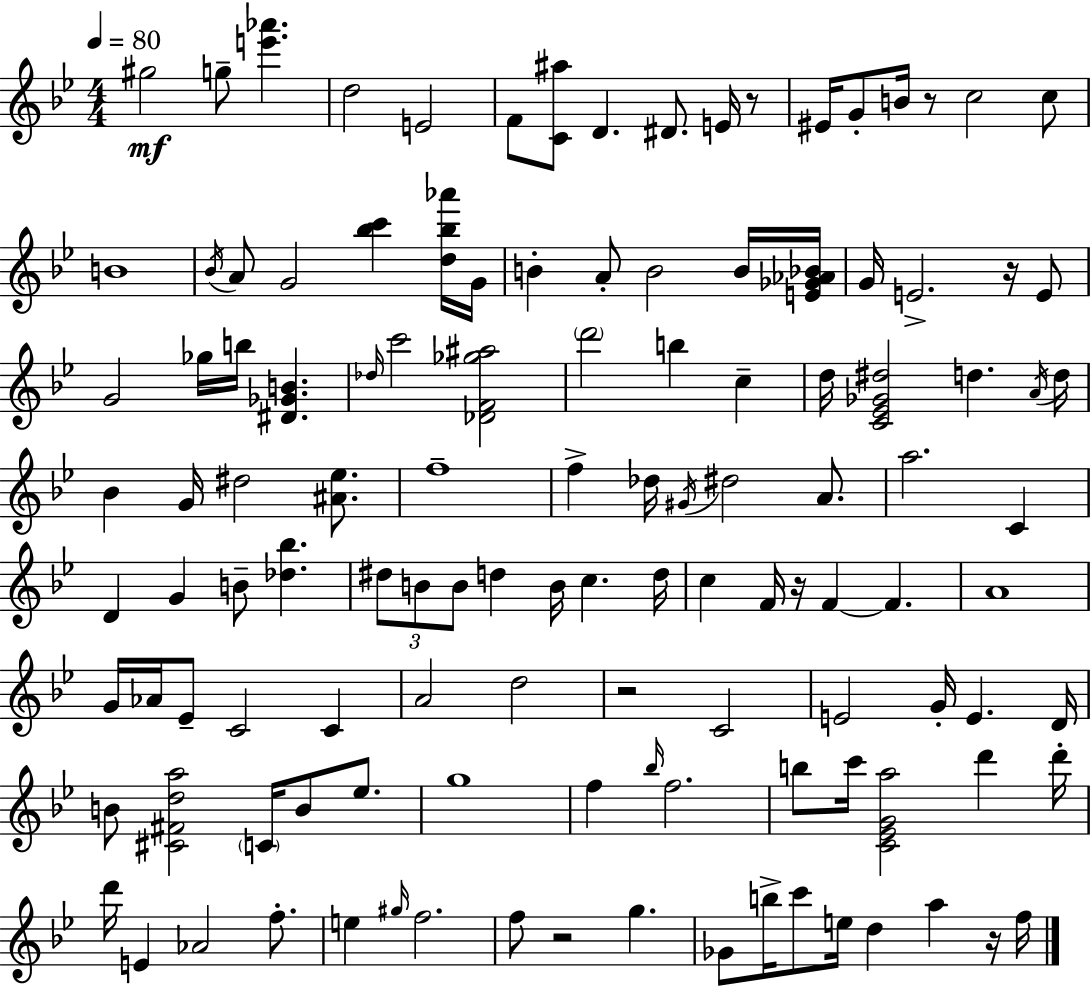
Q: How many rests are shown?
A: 7